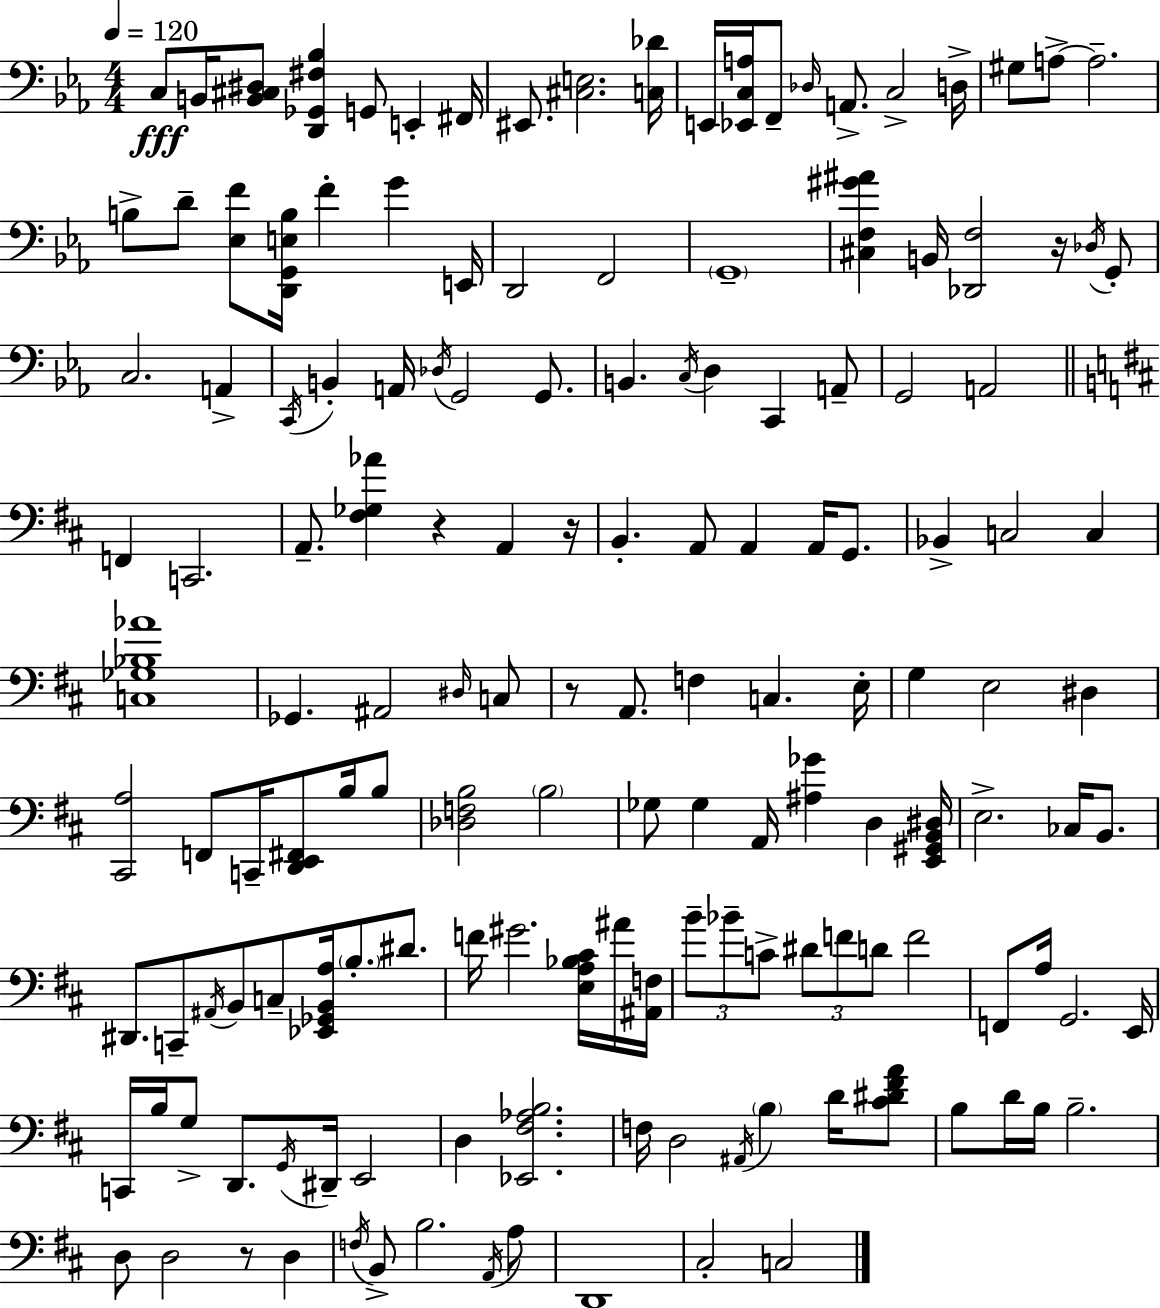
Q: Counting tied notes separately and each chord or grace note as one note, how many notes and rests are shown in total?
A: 151